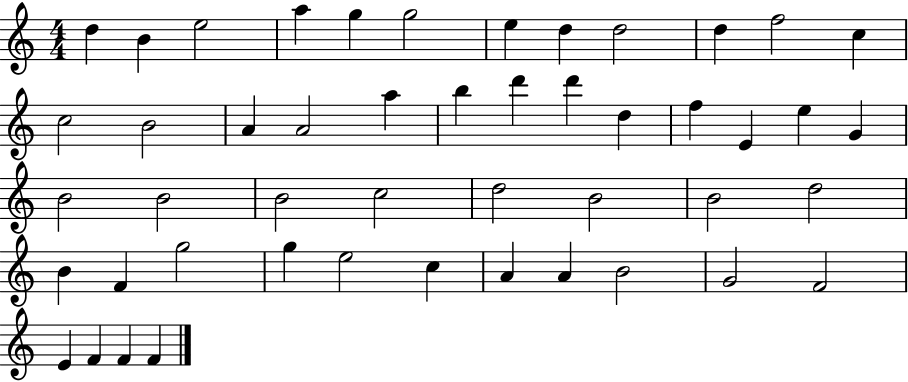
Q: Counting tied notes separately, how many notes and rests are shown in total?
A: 48